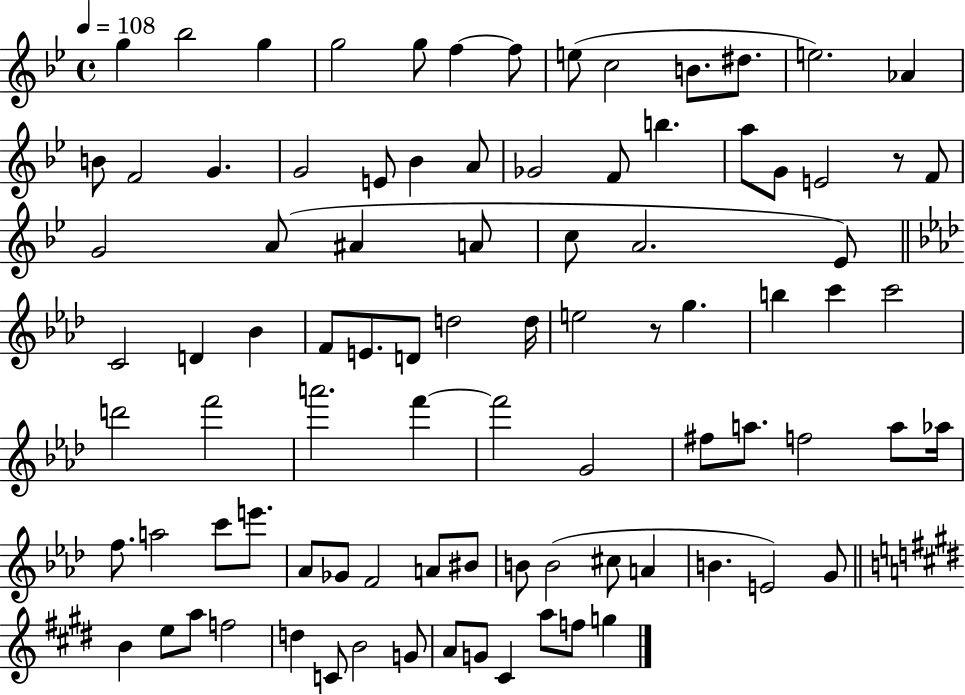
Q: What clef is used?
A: treble